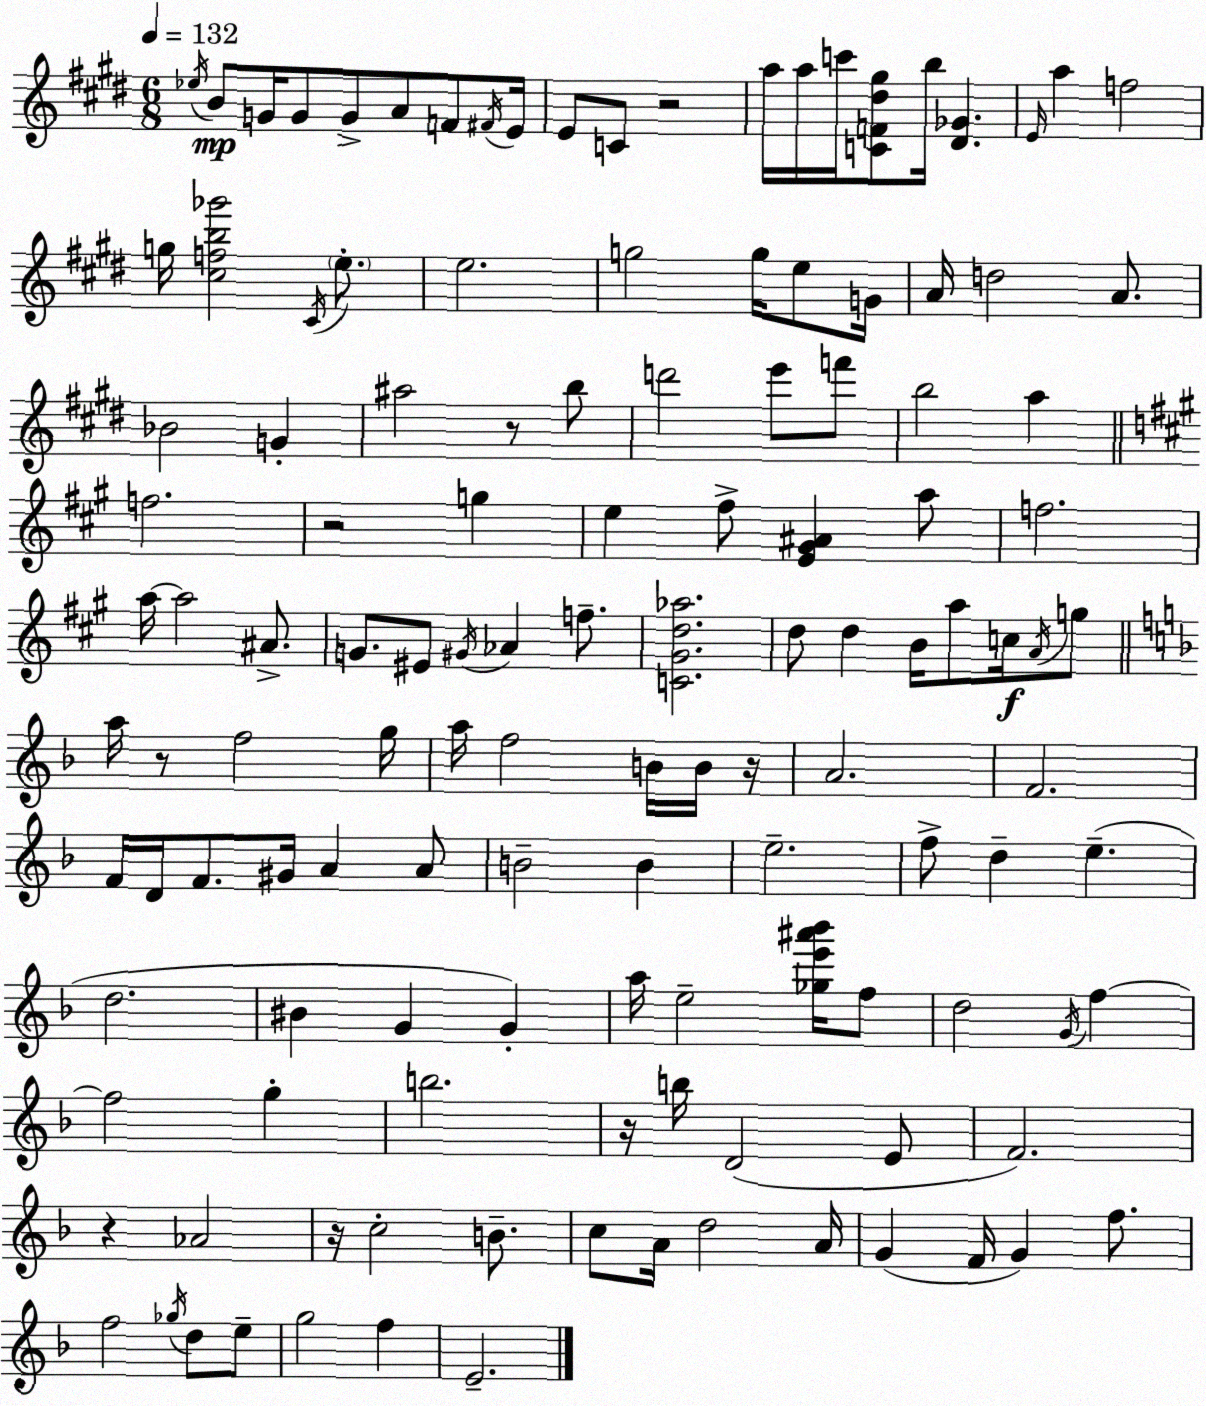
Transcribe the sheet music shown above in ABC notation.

X:1
T:
M:6/8
L:1/8
Q:1/4=132
K:E
{/_e/2} !mp!B =G/2 =G !accent!=G A =F {/^F/2} =E/2 | E =C z4 | a/2 a/2 =c'/2 [=C=Fdg] b/2 [D_G]3 | {E/2} a2 =f4 |
=g/2 [c=fb_g']4 {/C/2} .e3/2 | e6 | =g4 =g/2 e =G/2 | A/2 =d4 A3/2 |
_B4 .=G2 | ^a4 z b | =d'4 e' =f' | b4 a2 ||
K:A
=f6 | z4 =g2 | e2 !accent!f [EG^A]2 =a | =f6 |
a/2- a4 !accent!^A3/2 | =G3/2 ^E {/^G/2} _A2 !tenuto!=f3/2 | [=CGd_a]6 | d d2 B/2 a !f!=c/2 {/A/2} =g ||
K:F
a/2 z f4 g/2 | a/2 f4 =B/2 =B/2 z/2 | A6 | F6 |
F/2 D/2 F3/2 ^G/2 A2 A | !tenuto!=B4 =B2 | !tenuto!e6 | !accent!f !tenuto!d2 (!tenuto!e3 |
d6 | ^B2 G2 .G2) | a/2 !tenuto!e4 [_ge'^a'b']/2 f | d4 {/G/2} f2- |
f4 .g2 | =b6 | z/2 =b/2 (D4 E | F6) |
z2 _A4 | z/2 .c4 !tenuto!=B3/2 | c A/2 d4 A/2 | (G2 F/2 G2) f3/2 |
f4 {/_g/2} d !tenuto!e | g4 f2 | !tenuto!E6 |]